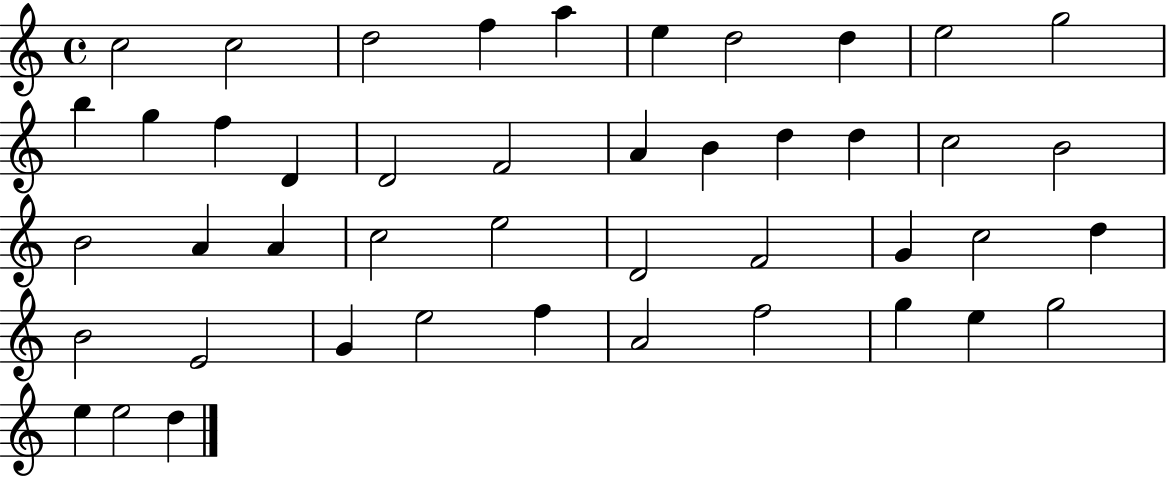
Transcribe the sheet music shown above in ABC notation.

X:1
T:
M:C
L:1/8
K:C
c4 c4 | d4 f2 a2 | e2 d4 d2 | e4 g4 |
b2 g2 f2 D2 | D4 F4 | A2 B2 d2 d2 | c4 B4 |
B4 A2 A2 | c4 e4 | D4 F4 | G2 c4 d2 |
B4 E4 | G2 e4 f2 | A4 f4 | g2 e2 g4 |
e2 e4 d2 |]